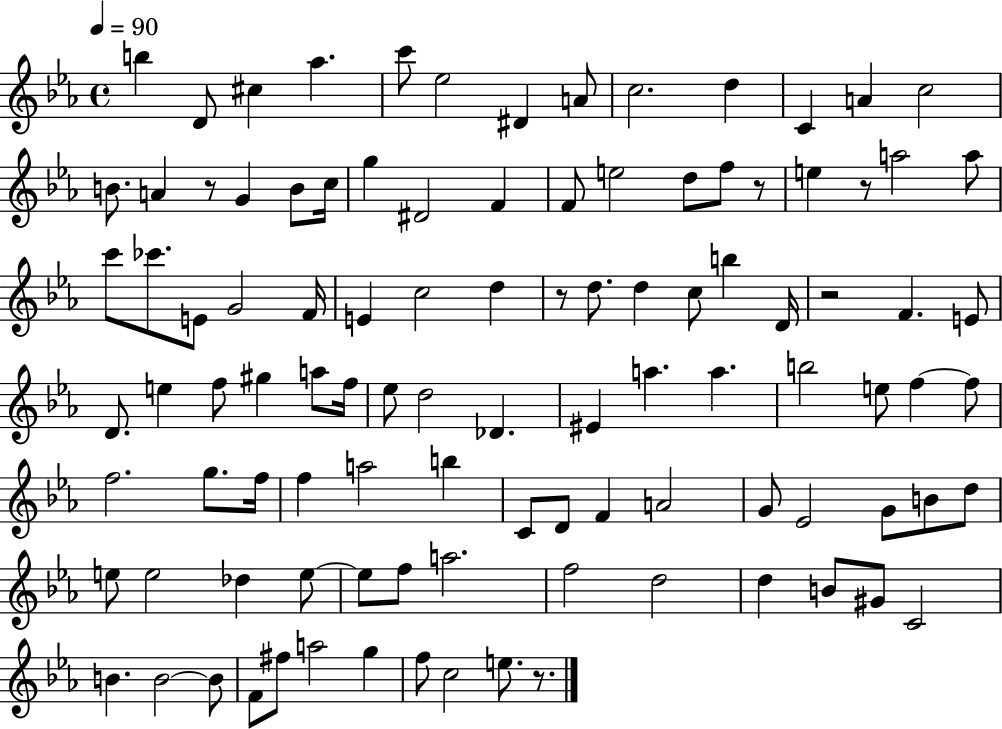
X:1
T:
M:C
L:1/8
Q:1/4=90
K:Eb
=b2 D ^c2 a3 | c' e4 ^D2 =A | c6 d2 | C2 =A2 c4 |
=B3/2 =A2 z G2 =B c/2 | g2 ^D4 F2 | F =e4 d f z | =e2 z =a4 =a |
c' _c'3/2 =E G4 F/2 | =E2 c4 d2 | z d3/2 d2 c =b2 D/2 | z4 F3 =E |
D3/2 =e2 f ^g2 =a f/2 | e d4 _D3 | ^E2 =a3 =a3 | =b4 =e f2- f |
f6 g3/2 f/2 | f2 =a4 =b2 | C D F2 =A4 | G E4 G =B d |
=e =e4 _d2 =e- | =e f =a6 | f4 d4 | d2 =B ^G C4 |
=B3 =B4- =B | F ^f =a4 g2 | f c4 =e3/2 z3/2 |]